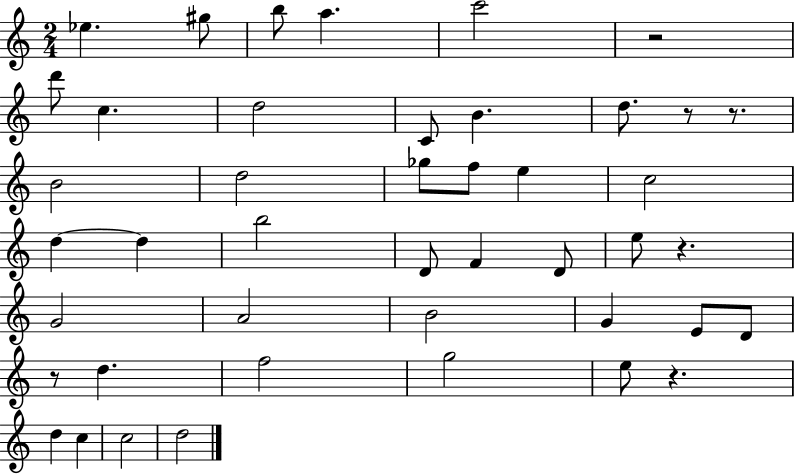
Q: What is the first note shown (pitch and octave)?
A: Eb5